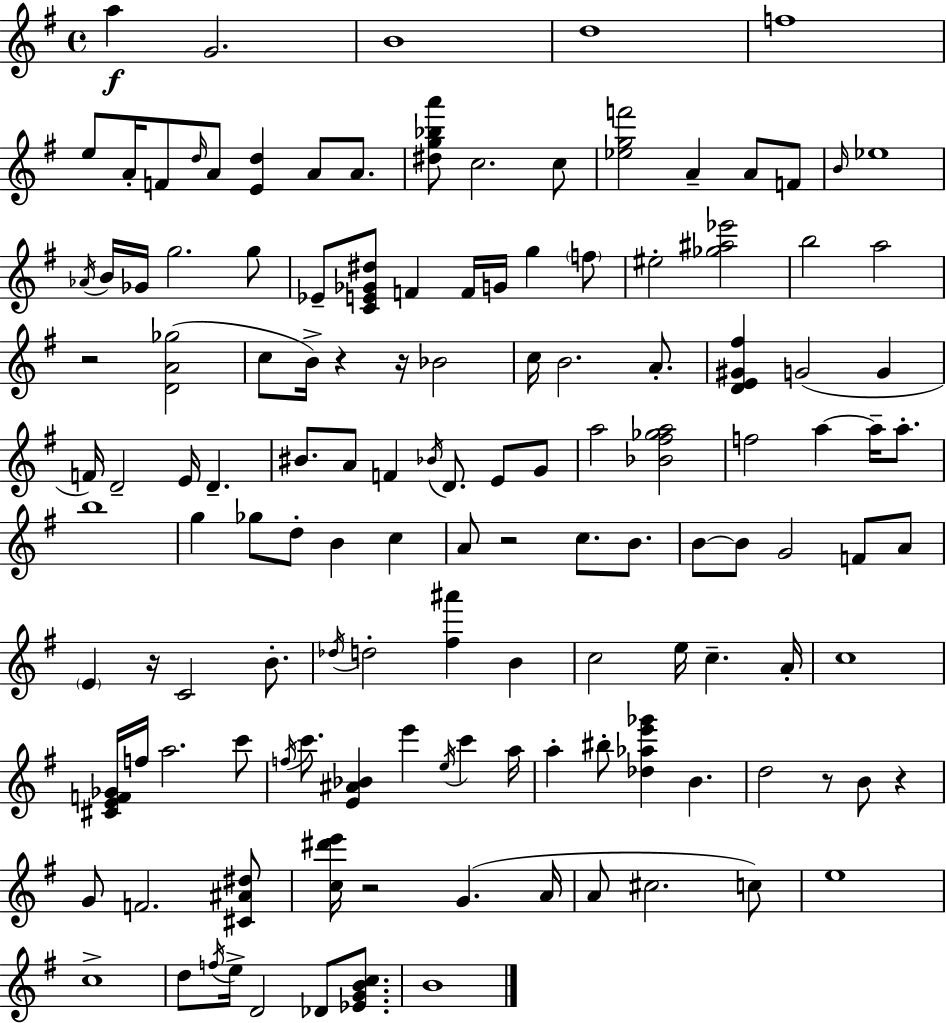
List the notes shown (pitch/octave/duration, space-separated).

A5/q G4/h. B4/w D5/w F5/w E5/e A4/s F4/e {D5/s} A4/e [E4,D5]/q A4/e A4/e. [D#5,G5,Bb5,A6]/e C5/h. C5/e [Eb5,G5,F6]/h A4/q A4/e F4/e {B4/s} Eb5/w {Ab4/s} B4/s Gb4/s G5/h. G5/e Eb4/e [C4,E4,Gb4,D#5]/e F4/q F4/s G4/s G5/q F5/e E#5/h [Gb5,A#5,Eb6]/h B5/h A5/h R/h [D4,A4,Gb5]/h C5/e B4/s R/q R/s Bb4/h C5/s B4/h. A4/e. [D4,E4,G#4,F#5]/q G4/h G4/q F4/s D4/h E4/s D4/q. B#4/e. A4/e F4/q {Bb4/s} D4/e. E4/e G4/e A5/h [Bb4,F#5,Gb5,A5]/h F5/h A5/q A5/s A5/e. B5/w G5/q Gb5/e D5/e B4/q C5/q A4/e R/h C5/e. B4/e. B4/e B4/e G4/h F4/e A4/e E4/q R/s C4/h B4/e. {Db5/s} D5/h [F#5,A#6]/q B4/q C5/h E5/s C5/q. A4/s C5/w [C#4,E4,F4,Gb4]/s F5/s A5/h. C6/e {F5/s} C6/e. [E4,A#4,Bb4]/q E6/q {E5/s} C6/q A5/s A5/q B#5/e [Db5,Ab5,E6,Gb6]/q B4/q. D5/h R/e B4/e R/q G4/e F4/h. [C#4,A#4,D#5]/e [C5,D#6,E6]/s R/h G4/q. A4/s A4/e C#5/h. C5/e E5/w C5/w D5/e {F5/s} E5/s D4/h Db4/e [Eb4,G4,B4,C5]/e. B4/w